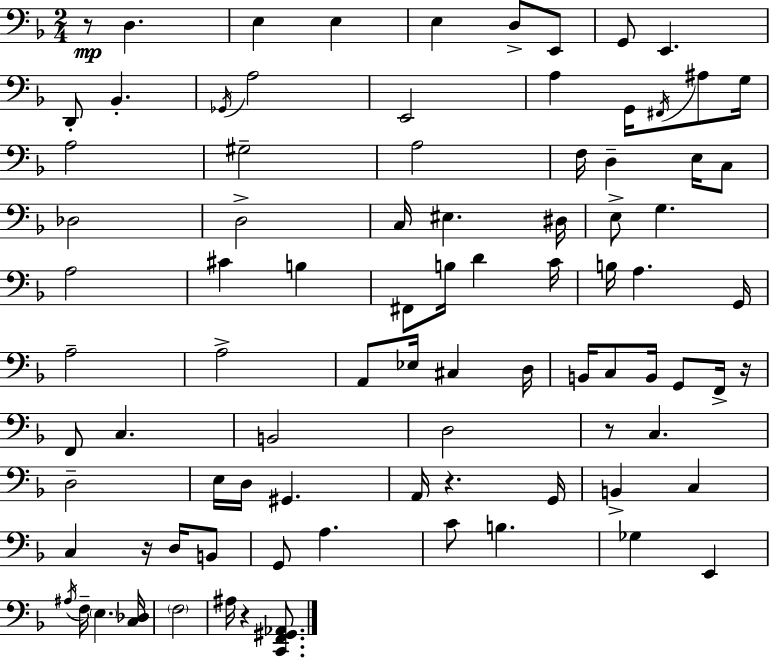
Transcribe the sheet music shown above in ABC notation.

X:1
T:
M:2/4
L:1/8
K:Dm clef=bass
!mp!z D,3 | E,2 E,2 | E,2 !accent!D, E,, | G,, E,,3 |
.D,, .B,,3 | {/_G,,/2} A,4 | E,,4 | A,2 G,,/2 {/^F,,/2} ^A, G,/2 |
A,4 | !tenuto!^G,4 | A,4 | F,/2 !tenuto!D,2 E,/2 C, |
_D,4 | !accent!D,4 | C,/2 ^E,3 ^D,/2 | !accent!E, G,3 |
A,4 | ^C2 =B,2 | ^F,, =B,/2 D2 C/2 | =B,/2 A,3 G,,/2 |
!tenuto!A,4 | !accent!A,4 | A,, _E,/2 ^C,2 D,/2 | =B,,/2 C, =B,,/2 G,, !accent!F,,/2 z/2 |
F,, C,3 | =B,,4 | D,4 | z C,3 |
!tenuto!D,4 | E,/2 D,/2 ^G,,3 | A,,/2 z3 G,,/2 | !accent!=B,,2 C,2 |
C,2 z/2 D,/2 =B,, | G,, A,3 | C =B,3 | _G,2 E,,2 |
{/^A,/2} !tenuto!F,/2 E,3 [C,_D,]/2 | F,4 | ^A,/2 z2 [C,,F,,^G,,_A,,]3/2 |]